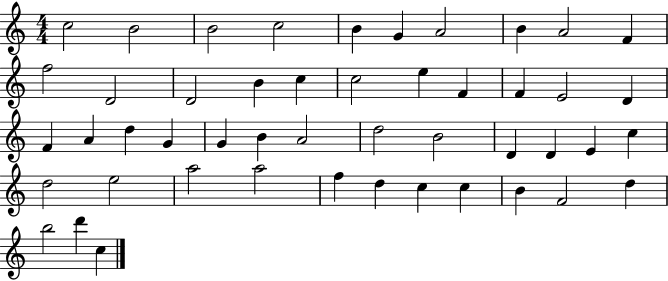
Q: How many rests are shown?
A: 0